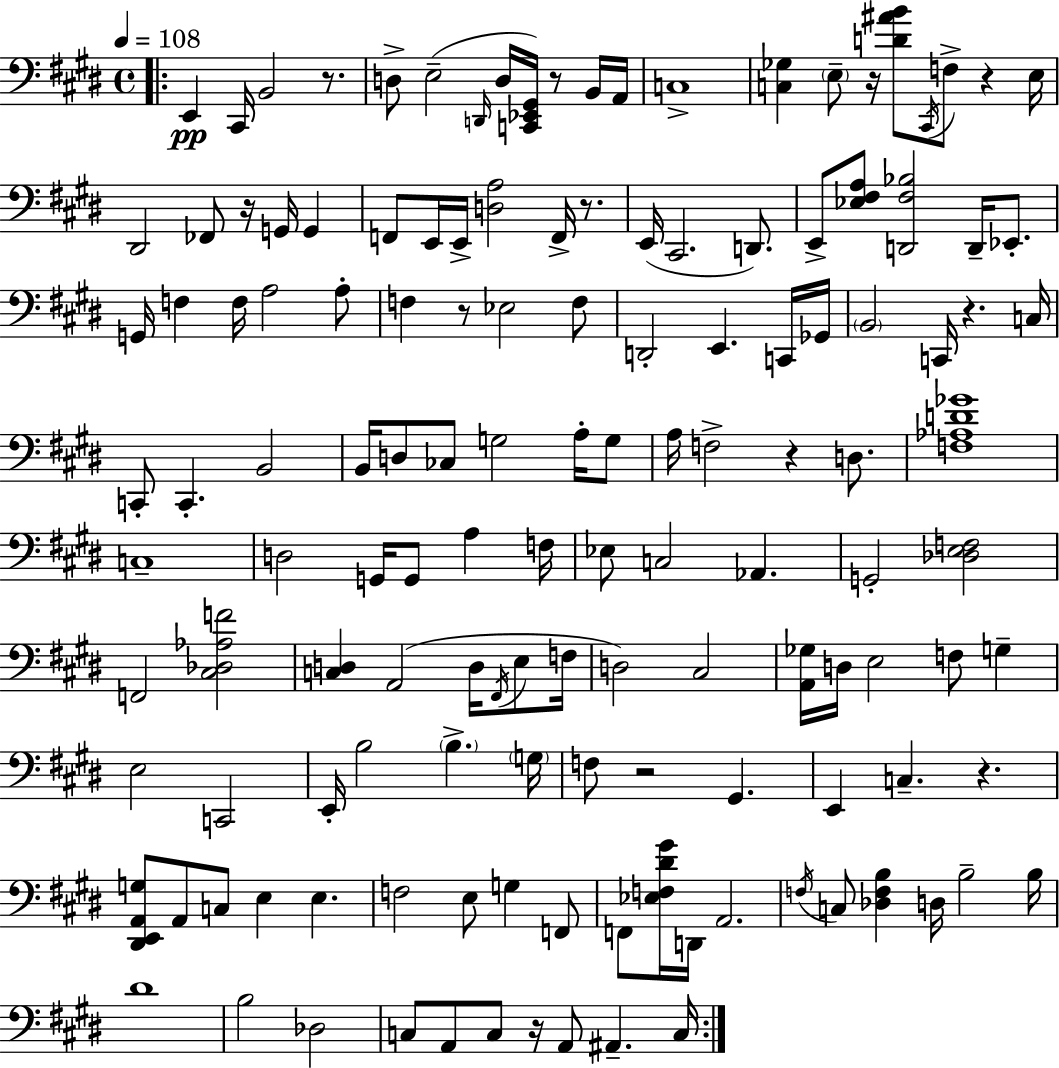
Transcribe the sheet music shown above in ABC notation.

X:1
T:
M:C
L:1/8
Q:1/4=108
K:E clef=bass
|: !pp!E,,2 C,,/2 B,,4 z3/2 | !accent!=D, (!tenuto!E,4 {=D,,/2} =D,/2 [=C,,_E,,G,,]/2) z B,,/2 A,,/2 | !accent!=C,8 | [=C,_G,]2 !tenuto!E, z/2 [=D^AB] {/^C,,/2} !accent!=F, z2 E,/2 |
D,,4 _F,, z/2 =G,,/2 =G,,2 | =F,, E,,/2 !accent!E,,/2 [=D,A,]4 !accent!=F,,/2 z3/2 | (E,,/2 C,,6 =D,,3/2) | !accent!E,, [_E,F,A,] [=D,,F,_B,]4 !tenuto!=D,,/2 ._E,,3/2 |
=G,,/2 =F,2 =F,/2 A,4 .A, | =F,2 z _E,4 =F, | .=D,,4 E,,3 =C,,/2 _G,,/2 | B,,4 =C,,/2 z3 =C,/2 |
.=C,, .=C,,3 B,,4 | B,,/2 =D, _C, =G,4 .A,/2 =G, | A,/2 !accent!=F,4 z2 =D,3/2 | [=F,_A,=D_G]8 |
!tenuto!=C,8 | =D,4 =G,,/2 =G,, A,2 =F,/2 | _E, =C,4 _A,,3 | .=G,,4 [_D,E,=F,]4 |
=F,,4 [C,_D,_A,=F]4 | [=C,=D,]2 (A,,4 =D,/2 {/F,,/2} E, =F,/2 | =D,4) C,4 | [A,,_G,]/2 =D,/2 E,4 =F, !tenuto!=G,2 |
E,4 =C,,4 | .E,,/2 B,4 !accent!B,3 =G,/2 | =F, z4 G,,3 | E,,2 !tenuto!=C,3 z3 |
[D,,E,,A,,=G,] A,, =C, E,2 E,3 | =F,4 E, =G,2 =F,, | =F,, [_E,=F,DG]/2 =D,,/2 A,,6 | {/=F,/2} =C, [_D,=F,B,]2 =D,/2 !tenuto!B,4 B,/2 |
D8 | B,4 _D,4 | =C, A,, =C, z/2 A,, !tenuto!^A,,3 =C,/2 :|